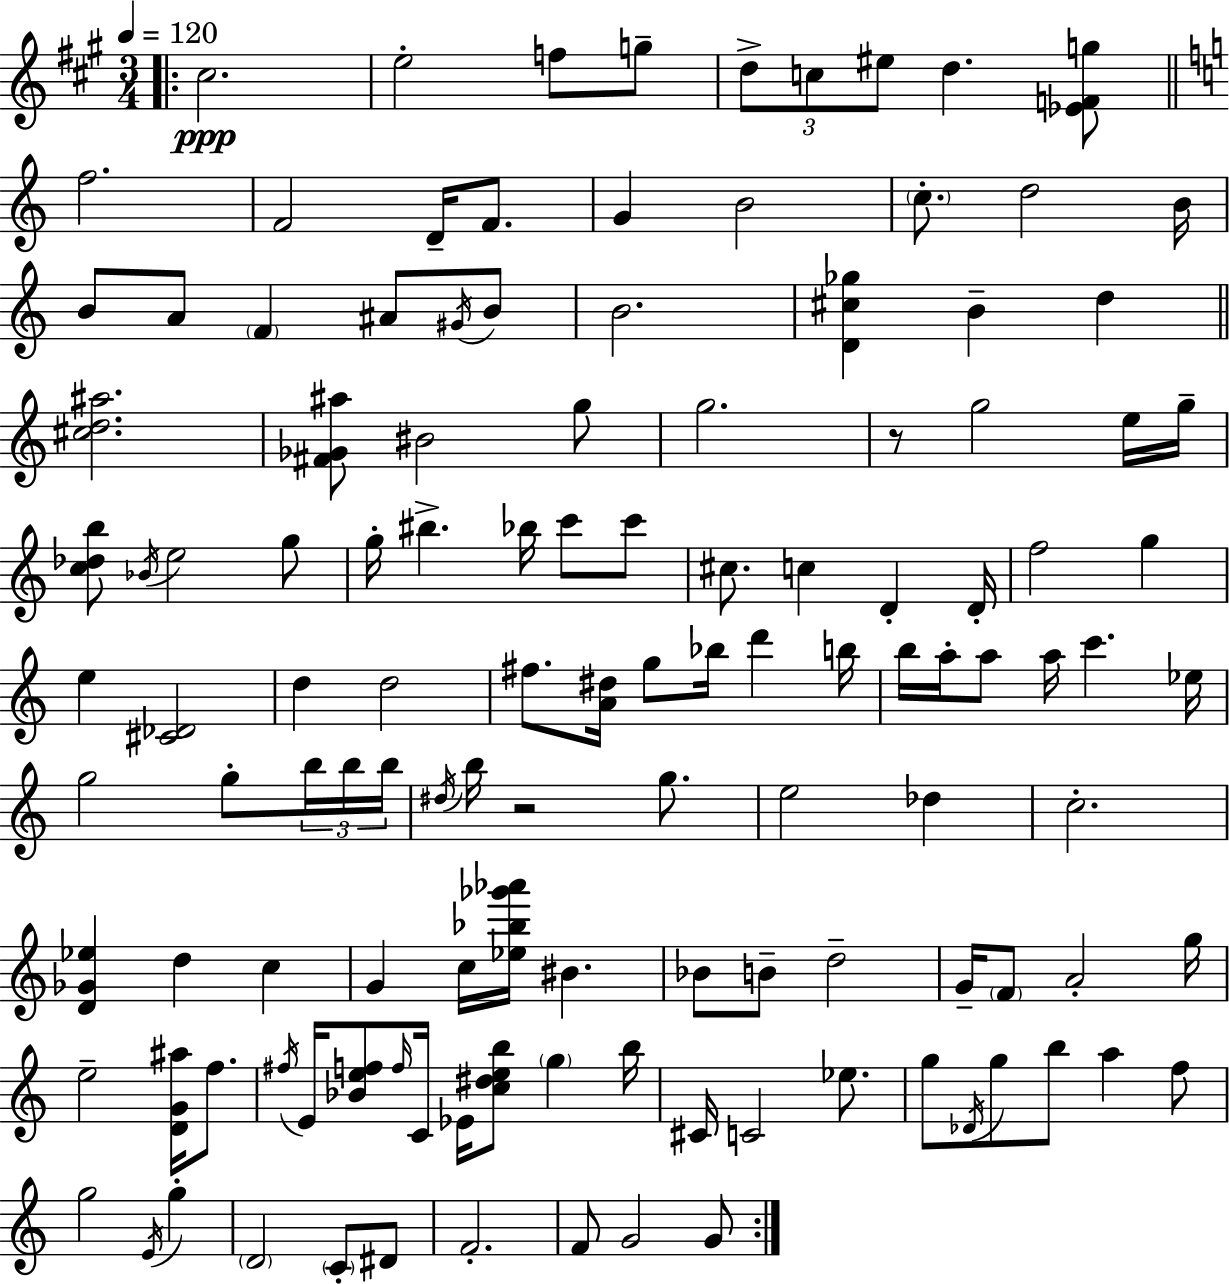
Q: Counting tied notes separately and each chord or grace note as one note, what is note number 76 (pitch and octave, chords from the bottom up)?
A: E5